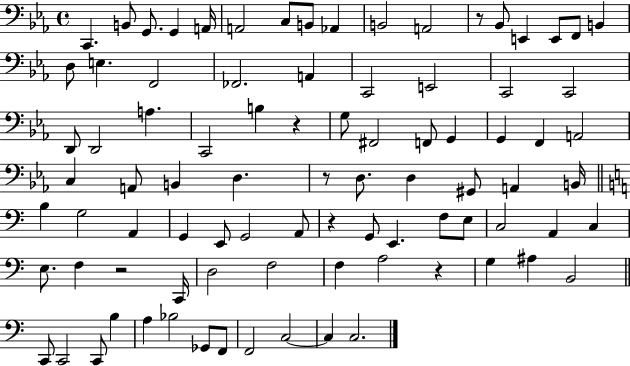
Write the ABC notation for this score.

X:1
T:
M:C
L:1/8
K:Eb clef=bass
C,,3 =B,, G,,3/2 G,,2 =A,,/2 | =A,,4 C, =B,, _A,,2 | =B,,4 =A,,4 | z B,, =E,,2 =E,, F,, =B,,2 |
D, =E,3 F,,4 | _F,,6 =A,,2 | C,,4 =E,,4 | C,,4 C,,4 |
D,, D,,4 =A,3 | C,,4 =B,2 z2 | G, ^F,,4 =F,, G,,2 | G,,2 F,,2 =A,,4 |
C,2 =A,, =B,,2 D,3 | z D,3/2 D,2 ^G,, =A,,2 =B,,/2 ||
K:C clef=bass
B,2 G,4 A,,2 | G,,2 E,, G,,4 A,, | z2 G,, E,,3 F, E, | C,4 A,,2 C,2 |
E,3/2 F,2 z4 C,,/2 | D,4 F,4 | F,2 A,4 z2 | G,2 ^A,2 B,,4 ||
K:C clef=bass
C,, C,,4 C,, B,2 | A,2 _B,4 _G,, F,, | F,,4 C,4- | C,2 C,6 |]